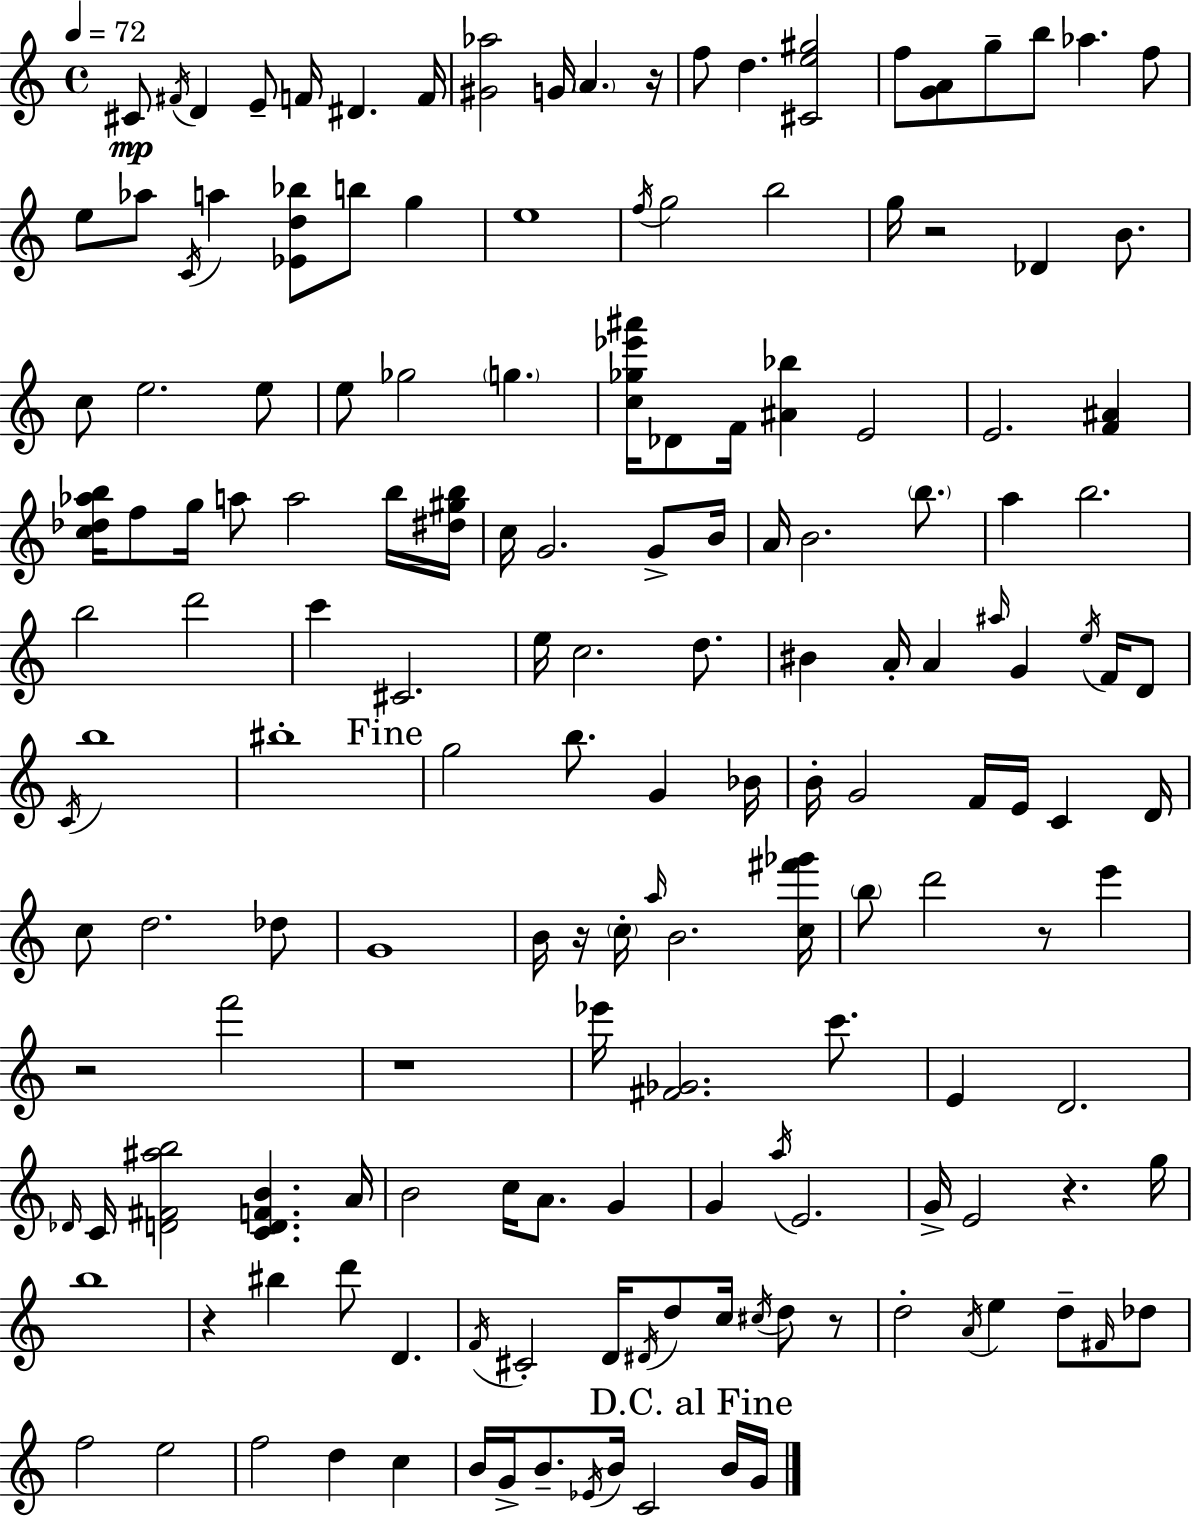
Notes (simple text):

C#4/e {F#4/s} D4/q E4/e F4/s D#4/q. F4/s [G#4,Ab5]/h G4/s A4/q. R/s F5/e D5/q. [C#4,E5,G#5]/h F5/e [G4,A4]/e G5/e B5/e Ab5/q. F5/e E5/e Ab5/e {C4/s} A5/q [Eb4,D5,Bb5]/e B5/e G5/q E5/w {F5/s} G5/h B5/h G5/s R/h Db4/q B4/e. C5/e E5/h. E5/e E5/e Gb5/h G5/q. [C5,Gb5,Eb6,A#6]/s Db4/e F4/s [A#4,Bb5]/q E4/h E4/h. [F4,A#4]/q [C5,Db5,Ab5,B5]/s F5/e G5/s A5/e A5/h B5/s [D#5,G#5,B5]/s C5/s G4/h. G4/e B4/s A4/s B4/h. B5/e. A5/q B5/h. B5/h D6/h C6/q C#4/h. E5/s C5/h. D5/e. B#4/q A4/s A4/q {A#5/s} G4/q {E5/s} F4/s D4/e {C4/s} B5/w B#5/w G5/h B5/e. G4/q Bb4/s B4/s G4/h F4/s E4/s C4/q D4/s C5/e D5/h. Db5/e G4/w B4/s R/s C5/s {A5/s} B4/h. [C5,F#6,Gb6]/s B5/e D6/h R/e E6/q R/h F6/h R/w Eb6/s [F#4,Gb4]/h. C6/e. E4/q D4/h. {Db4/s} C4/s [D4,F#4,A#5,B5]/h [C4,D4,F4,B4]/q. A4/s B4/h C5/s A4/e. G4/q G4/q {A5/s} E4/h. G4/s E4/h R/q. G5/s B5/w R/q B#5/q D6/e D4/q. {F4/s} C#4/h D4/s {D#4/s} D5/e C5/s {C#5/s} D5/e R/e D5/h {A4/s} E5/q D5/e {F#4/s} Db5/e F5/h E5/h F5/h D5/q C5/q B4/s G4/s B4/e. {Eb4/s} B4/s C4/h B4/s G4/s